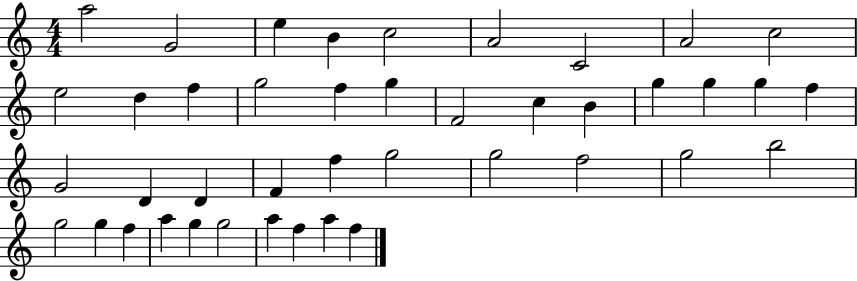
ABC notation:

X:1
T:
M:4/4
L:1/8
K:C
a4 G4 | e2 B2 c4 | A4 C4 | A4 c4 |
e4 d2 f2 | g4 f2 g2 | F4 c2 B2 | g2 g2 g2 f2 |
G4 D2 D2 | F2 f2 g4 | g4 f4 | g4 b4 |
g4 g2 f2 | a2 g2 g4 | a2 f2 a2 f2 |]